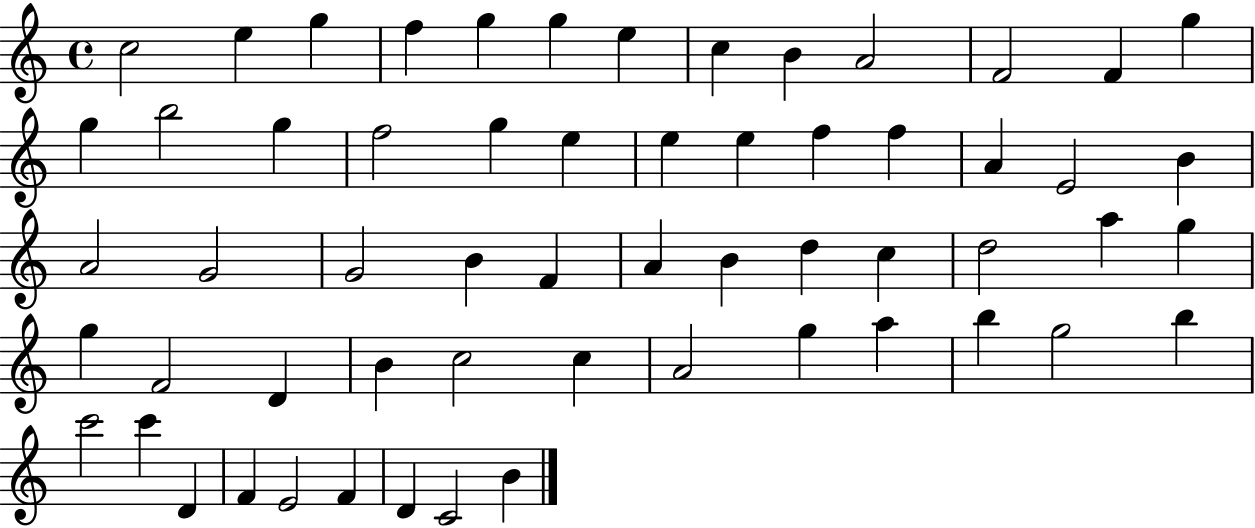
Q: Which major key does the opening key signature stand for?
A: C major